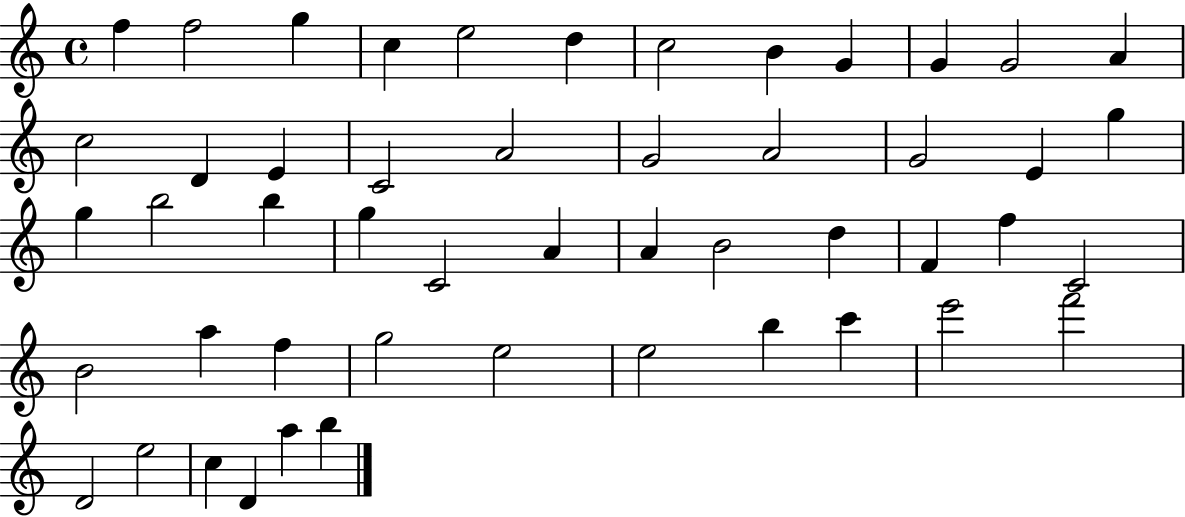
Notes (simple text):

F5/q F5/h G5/q C5/q E5/h D5/q C5/h B4/q G4/q G4/q G4/h A4/q C5/h D4/q E4/q C4/h A4/h G4/h A4/h G4/h E4/q G5/q G5/q B5/h B5/q G5/q C4/h A4/q A4/q B4/h D5/q F4/q F5/q C4/h B4/h A5/q F5/q G5/h E5/h E5/h B5/q C6/q E6/h F6/h D4/h E5/h C5/q D4/q A5/q B5/q